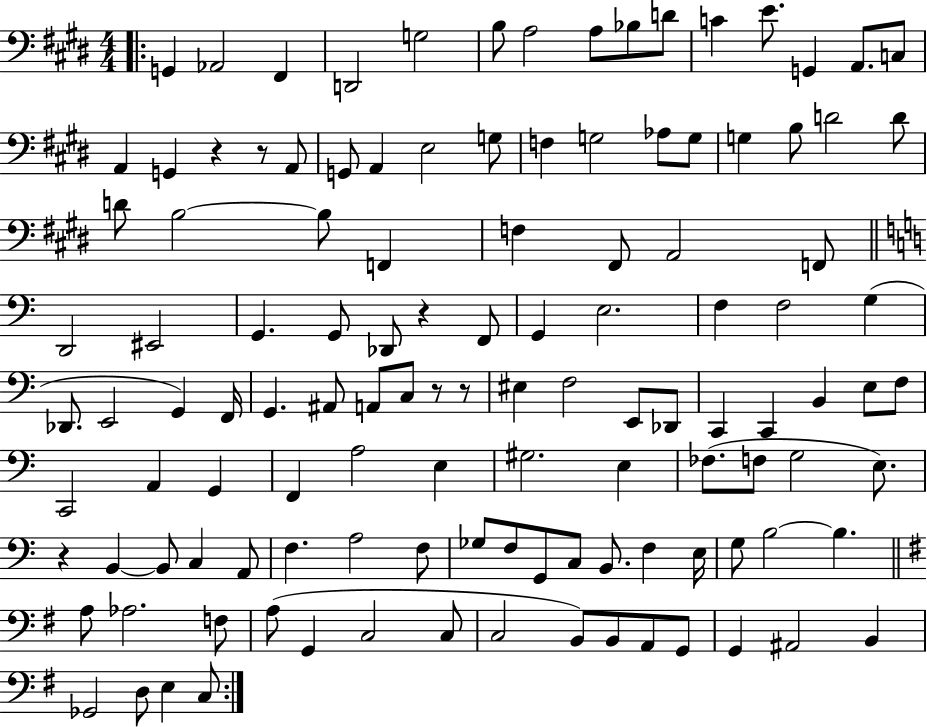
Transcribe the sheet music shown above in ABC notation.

X:1
T:
M:4/4
L:1/8
K:E clef=bass
|: =G,,2 _A,,4 F,,2 | =D,,4 =G,4 | B, A,4 A, _B, =D | =C2 E3/2 =G,,2 A,,3/2 =C, |
A,,2 =G,,2 z2 z A,, | =G,, A,,2 E,4 =G, | =F,2 =G,4 _A, =G, | =G,2 B, =D4 =D |
=D B,4- B, =F,,2 | =F,2 ^F,, A,,4 =F,, ||
K:C clef=bass
D,,4 ^E,,4 | G,,3 G,, _D,, z2 F,, | G,,2 E,6 | F,2 F,4 (G,2 |
_D,,3/2 E,,4 G,,2) F,,/2 | G,,3 ^A,, =A,, C, z z | ^E,2 F,4 =E,, _D,, | C,,2 C,,2 B,,2 E, F, |
C,,4 A,,2 G,,2 | F,,2 A,4 E,2 | ^G,6 E,2 | (_F,3/2 =F, G,4 E,3/2) |
z2 B,,2- B,, C,2 A,, | F,3 A,4 F, | _G, F, =G,, C, B,,3/2 F,2 E,/2 | G, B,4- B,3 ||
K:Em clef=bass
A, _A,6 =F, | (A, G,,2 C,4 C, | C,4 B,,) B,, A,, G,, | G,,2 ^A,,4 B,,2 |
_G,,4 D, E,2 C, :|